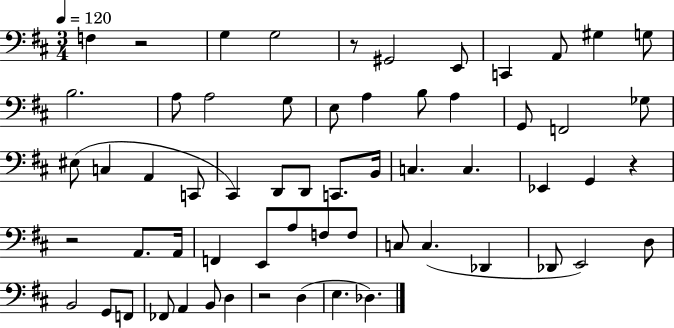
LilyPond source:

{
  \clef bass
  \numericTimeSignature
  \time 3/4
  \key d \major
  \tempo 4 = 120
  f4 r2 | g4 g2 | r8 gis,2 e,8 | c,4 a,8 gis4 g8 | \break b2. | a8 a2 g8 | e8 a4 b8 a4 | g,8 f,2 ges8 | \break eis8( c4 a,4 c,8 | cis,4) d,8 d,8 c,8. b,16 | c4. c4. | ees,4 g,4 r4 | \break r2 a,8. a,16 | f,4 e,8 a8 f8 f8 | c8 c4.( des,4 | des,8 e,2) d8 | \break b,2 g,8 f,8 | fes,8 a,4 b,8 d4 | r2 d4( | e4. des4.) | \break \bar "|."
}